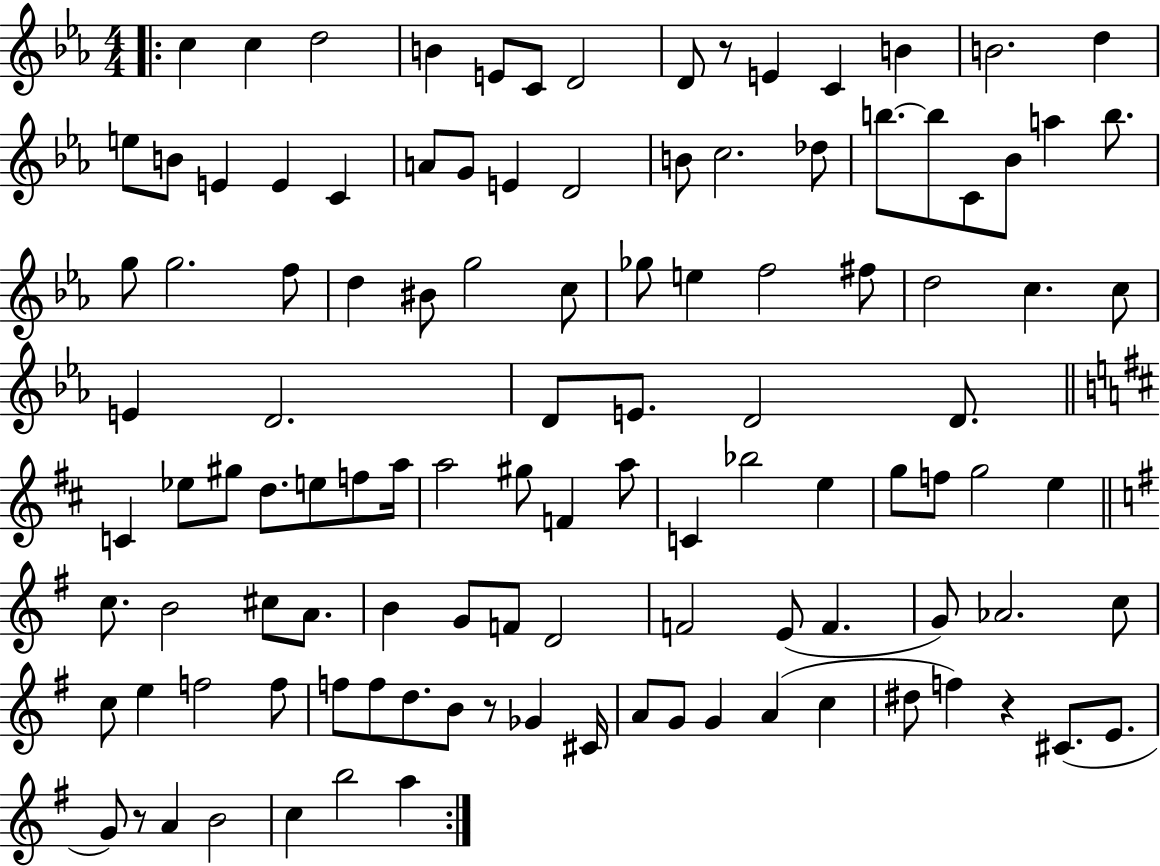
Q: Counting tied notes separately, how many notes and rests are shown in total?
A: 112